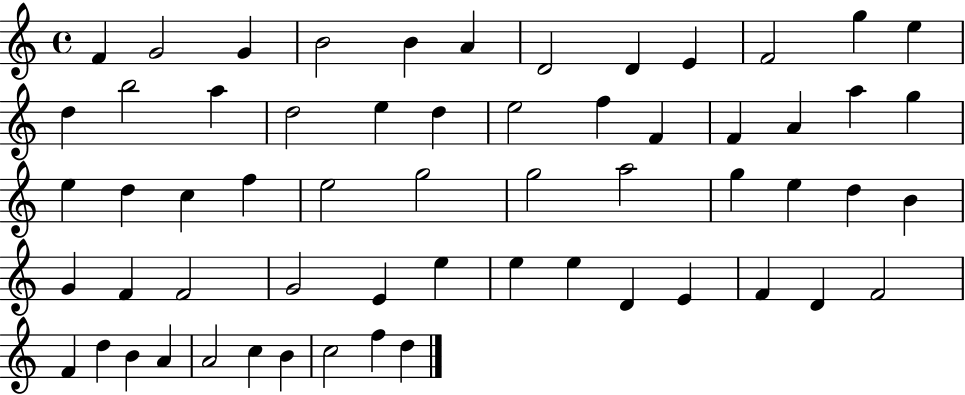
F4/q G4/h G4/q B4/h B4/q A4/q D4/h D4/q E4/q F4/h G5/q E5/q D5/q B5/h A5/q D5/h E5/q D5/q E5/h F5/q F4/q F4/q A4/q A5/q G5/q E5/q D5/q C5/q F5/q E5/h G5/h G5/h A5/h G5/q E5/q D5/q B4/q G4/q F4/q F4/h G4/h E4/q E5/q E5/q E5/q D4/q E4/q F4/q D4/q F4/h F4/q D5/q B4/q A4/q A4/h C5/q B4/q C5/h F5/q D5/q